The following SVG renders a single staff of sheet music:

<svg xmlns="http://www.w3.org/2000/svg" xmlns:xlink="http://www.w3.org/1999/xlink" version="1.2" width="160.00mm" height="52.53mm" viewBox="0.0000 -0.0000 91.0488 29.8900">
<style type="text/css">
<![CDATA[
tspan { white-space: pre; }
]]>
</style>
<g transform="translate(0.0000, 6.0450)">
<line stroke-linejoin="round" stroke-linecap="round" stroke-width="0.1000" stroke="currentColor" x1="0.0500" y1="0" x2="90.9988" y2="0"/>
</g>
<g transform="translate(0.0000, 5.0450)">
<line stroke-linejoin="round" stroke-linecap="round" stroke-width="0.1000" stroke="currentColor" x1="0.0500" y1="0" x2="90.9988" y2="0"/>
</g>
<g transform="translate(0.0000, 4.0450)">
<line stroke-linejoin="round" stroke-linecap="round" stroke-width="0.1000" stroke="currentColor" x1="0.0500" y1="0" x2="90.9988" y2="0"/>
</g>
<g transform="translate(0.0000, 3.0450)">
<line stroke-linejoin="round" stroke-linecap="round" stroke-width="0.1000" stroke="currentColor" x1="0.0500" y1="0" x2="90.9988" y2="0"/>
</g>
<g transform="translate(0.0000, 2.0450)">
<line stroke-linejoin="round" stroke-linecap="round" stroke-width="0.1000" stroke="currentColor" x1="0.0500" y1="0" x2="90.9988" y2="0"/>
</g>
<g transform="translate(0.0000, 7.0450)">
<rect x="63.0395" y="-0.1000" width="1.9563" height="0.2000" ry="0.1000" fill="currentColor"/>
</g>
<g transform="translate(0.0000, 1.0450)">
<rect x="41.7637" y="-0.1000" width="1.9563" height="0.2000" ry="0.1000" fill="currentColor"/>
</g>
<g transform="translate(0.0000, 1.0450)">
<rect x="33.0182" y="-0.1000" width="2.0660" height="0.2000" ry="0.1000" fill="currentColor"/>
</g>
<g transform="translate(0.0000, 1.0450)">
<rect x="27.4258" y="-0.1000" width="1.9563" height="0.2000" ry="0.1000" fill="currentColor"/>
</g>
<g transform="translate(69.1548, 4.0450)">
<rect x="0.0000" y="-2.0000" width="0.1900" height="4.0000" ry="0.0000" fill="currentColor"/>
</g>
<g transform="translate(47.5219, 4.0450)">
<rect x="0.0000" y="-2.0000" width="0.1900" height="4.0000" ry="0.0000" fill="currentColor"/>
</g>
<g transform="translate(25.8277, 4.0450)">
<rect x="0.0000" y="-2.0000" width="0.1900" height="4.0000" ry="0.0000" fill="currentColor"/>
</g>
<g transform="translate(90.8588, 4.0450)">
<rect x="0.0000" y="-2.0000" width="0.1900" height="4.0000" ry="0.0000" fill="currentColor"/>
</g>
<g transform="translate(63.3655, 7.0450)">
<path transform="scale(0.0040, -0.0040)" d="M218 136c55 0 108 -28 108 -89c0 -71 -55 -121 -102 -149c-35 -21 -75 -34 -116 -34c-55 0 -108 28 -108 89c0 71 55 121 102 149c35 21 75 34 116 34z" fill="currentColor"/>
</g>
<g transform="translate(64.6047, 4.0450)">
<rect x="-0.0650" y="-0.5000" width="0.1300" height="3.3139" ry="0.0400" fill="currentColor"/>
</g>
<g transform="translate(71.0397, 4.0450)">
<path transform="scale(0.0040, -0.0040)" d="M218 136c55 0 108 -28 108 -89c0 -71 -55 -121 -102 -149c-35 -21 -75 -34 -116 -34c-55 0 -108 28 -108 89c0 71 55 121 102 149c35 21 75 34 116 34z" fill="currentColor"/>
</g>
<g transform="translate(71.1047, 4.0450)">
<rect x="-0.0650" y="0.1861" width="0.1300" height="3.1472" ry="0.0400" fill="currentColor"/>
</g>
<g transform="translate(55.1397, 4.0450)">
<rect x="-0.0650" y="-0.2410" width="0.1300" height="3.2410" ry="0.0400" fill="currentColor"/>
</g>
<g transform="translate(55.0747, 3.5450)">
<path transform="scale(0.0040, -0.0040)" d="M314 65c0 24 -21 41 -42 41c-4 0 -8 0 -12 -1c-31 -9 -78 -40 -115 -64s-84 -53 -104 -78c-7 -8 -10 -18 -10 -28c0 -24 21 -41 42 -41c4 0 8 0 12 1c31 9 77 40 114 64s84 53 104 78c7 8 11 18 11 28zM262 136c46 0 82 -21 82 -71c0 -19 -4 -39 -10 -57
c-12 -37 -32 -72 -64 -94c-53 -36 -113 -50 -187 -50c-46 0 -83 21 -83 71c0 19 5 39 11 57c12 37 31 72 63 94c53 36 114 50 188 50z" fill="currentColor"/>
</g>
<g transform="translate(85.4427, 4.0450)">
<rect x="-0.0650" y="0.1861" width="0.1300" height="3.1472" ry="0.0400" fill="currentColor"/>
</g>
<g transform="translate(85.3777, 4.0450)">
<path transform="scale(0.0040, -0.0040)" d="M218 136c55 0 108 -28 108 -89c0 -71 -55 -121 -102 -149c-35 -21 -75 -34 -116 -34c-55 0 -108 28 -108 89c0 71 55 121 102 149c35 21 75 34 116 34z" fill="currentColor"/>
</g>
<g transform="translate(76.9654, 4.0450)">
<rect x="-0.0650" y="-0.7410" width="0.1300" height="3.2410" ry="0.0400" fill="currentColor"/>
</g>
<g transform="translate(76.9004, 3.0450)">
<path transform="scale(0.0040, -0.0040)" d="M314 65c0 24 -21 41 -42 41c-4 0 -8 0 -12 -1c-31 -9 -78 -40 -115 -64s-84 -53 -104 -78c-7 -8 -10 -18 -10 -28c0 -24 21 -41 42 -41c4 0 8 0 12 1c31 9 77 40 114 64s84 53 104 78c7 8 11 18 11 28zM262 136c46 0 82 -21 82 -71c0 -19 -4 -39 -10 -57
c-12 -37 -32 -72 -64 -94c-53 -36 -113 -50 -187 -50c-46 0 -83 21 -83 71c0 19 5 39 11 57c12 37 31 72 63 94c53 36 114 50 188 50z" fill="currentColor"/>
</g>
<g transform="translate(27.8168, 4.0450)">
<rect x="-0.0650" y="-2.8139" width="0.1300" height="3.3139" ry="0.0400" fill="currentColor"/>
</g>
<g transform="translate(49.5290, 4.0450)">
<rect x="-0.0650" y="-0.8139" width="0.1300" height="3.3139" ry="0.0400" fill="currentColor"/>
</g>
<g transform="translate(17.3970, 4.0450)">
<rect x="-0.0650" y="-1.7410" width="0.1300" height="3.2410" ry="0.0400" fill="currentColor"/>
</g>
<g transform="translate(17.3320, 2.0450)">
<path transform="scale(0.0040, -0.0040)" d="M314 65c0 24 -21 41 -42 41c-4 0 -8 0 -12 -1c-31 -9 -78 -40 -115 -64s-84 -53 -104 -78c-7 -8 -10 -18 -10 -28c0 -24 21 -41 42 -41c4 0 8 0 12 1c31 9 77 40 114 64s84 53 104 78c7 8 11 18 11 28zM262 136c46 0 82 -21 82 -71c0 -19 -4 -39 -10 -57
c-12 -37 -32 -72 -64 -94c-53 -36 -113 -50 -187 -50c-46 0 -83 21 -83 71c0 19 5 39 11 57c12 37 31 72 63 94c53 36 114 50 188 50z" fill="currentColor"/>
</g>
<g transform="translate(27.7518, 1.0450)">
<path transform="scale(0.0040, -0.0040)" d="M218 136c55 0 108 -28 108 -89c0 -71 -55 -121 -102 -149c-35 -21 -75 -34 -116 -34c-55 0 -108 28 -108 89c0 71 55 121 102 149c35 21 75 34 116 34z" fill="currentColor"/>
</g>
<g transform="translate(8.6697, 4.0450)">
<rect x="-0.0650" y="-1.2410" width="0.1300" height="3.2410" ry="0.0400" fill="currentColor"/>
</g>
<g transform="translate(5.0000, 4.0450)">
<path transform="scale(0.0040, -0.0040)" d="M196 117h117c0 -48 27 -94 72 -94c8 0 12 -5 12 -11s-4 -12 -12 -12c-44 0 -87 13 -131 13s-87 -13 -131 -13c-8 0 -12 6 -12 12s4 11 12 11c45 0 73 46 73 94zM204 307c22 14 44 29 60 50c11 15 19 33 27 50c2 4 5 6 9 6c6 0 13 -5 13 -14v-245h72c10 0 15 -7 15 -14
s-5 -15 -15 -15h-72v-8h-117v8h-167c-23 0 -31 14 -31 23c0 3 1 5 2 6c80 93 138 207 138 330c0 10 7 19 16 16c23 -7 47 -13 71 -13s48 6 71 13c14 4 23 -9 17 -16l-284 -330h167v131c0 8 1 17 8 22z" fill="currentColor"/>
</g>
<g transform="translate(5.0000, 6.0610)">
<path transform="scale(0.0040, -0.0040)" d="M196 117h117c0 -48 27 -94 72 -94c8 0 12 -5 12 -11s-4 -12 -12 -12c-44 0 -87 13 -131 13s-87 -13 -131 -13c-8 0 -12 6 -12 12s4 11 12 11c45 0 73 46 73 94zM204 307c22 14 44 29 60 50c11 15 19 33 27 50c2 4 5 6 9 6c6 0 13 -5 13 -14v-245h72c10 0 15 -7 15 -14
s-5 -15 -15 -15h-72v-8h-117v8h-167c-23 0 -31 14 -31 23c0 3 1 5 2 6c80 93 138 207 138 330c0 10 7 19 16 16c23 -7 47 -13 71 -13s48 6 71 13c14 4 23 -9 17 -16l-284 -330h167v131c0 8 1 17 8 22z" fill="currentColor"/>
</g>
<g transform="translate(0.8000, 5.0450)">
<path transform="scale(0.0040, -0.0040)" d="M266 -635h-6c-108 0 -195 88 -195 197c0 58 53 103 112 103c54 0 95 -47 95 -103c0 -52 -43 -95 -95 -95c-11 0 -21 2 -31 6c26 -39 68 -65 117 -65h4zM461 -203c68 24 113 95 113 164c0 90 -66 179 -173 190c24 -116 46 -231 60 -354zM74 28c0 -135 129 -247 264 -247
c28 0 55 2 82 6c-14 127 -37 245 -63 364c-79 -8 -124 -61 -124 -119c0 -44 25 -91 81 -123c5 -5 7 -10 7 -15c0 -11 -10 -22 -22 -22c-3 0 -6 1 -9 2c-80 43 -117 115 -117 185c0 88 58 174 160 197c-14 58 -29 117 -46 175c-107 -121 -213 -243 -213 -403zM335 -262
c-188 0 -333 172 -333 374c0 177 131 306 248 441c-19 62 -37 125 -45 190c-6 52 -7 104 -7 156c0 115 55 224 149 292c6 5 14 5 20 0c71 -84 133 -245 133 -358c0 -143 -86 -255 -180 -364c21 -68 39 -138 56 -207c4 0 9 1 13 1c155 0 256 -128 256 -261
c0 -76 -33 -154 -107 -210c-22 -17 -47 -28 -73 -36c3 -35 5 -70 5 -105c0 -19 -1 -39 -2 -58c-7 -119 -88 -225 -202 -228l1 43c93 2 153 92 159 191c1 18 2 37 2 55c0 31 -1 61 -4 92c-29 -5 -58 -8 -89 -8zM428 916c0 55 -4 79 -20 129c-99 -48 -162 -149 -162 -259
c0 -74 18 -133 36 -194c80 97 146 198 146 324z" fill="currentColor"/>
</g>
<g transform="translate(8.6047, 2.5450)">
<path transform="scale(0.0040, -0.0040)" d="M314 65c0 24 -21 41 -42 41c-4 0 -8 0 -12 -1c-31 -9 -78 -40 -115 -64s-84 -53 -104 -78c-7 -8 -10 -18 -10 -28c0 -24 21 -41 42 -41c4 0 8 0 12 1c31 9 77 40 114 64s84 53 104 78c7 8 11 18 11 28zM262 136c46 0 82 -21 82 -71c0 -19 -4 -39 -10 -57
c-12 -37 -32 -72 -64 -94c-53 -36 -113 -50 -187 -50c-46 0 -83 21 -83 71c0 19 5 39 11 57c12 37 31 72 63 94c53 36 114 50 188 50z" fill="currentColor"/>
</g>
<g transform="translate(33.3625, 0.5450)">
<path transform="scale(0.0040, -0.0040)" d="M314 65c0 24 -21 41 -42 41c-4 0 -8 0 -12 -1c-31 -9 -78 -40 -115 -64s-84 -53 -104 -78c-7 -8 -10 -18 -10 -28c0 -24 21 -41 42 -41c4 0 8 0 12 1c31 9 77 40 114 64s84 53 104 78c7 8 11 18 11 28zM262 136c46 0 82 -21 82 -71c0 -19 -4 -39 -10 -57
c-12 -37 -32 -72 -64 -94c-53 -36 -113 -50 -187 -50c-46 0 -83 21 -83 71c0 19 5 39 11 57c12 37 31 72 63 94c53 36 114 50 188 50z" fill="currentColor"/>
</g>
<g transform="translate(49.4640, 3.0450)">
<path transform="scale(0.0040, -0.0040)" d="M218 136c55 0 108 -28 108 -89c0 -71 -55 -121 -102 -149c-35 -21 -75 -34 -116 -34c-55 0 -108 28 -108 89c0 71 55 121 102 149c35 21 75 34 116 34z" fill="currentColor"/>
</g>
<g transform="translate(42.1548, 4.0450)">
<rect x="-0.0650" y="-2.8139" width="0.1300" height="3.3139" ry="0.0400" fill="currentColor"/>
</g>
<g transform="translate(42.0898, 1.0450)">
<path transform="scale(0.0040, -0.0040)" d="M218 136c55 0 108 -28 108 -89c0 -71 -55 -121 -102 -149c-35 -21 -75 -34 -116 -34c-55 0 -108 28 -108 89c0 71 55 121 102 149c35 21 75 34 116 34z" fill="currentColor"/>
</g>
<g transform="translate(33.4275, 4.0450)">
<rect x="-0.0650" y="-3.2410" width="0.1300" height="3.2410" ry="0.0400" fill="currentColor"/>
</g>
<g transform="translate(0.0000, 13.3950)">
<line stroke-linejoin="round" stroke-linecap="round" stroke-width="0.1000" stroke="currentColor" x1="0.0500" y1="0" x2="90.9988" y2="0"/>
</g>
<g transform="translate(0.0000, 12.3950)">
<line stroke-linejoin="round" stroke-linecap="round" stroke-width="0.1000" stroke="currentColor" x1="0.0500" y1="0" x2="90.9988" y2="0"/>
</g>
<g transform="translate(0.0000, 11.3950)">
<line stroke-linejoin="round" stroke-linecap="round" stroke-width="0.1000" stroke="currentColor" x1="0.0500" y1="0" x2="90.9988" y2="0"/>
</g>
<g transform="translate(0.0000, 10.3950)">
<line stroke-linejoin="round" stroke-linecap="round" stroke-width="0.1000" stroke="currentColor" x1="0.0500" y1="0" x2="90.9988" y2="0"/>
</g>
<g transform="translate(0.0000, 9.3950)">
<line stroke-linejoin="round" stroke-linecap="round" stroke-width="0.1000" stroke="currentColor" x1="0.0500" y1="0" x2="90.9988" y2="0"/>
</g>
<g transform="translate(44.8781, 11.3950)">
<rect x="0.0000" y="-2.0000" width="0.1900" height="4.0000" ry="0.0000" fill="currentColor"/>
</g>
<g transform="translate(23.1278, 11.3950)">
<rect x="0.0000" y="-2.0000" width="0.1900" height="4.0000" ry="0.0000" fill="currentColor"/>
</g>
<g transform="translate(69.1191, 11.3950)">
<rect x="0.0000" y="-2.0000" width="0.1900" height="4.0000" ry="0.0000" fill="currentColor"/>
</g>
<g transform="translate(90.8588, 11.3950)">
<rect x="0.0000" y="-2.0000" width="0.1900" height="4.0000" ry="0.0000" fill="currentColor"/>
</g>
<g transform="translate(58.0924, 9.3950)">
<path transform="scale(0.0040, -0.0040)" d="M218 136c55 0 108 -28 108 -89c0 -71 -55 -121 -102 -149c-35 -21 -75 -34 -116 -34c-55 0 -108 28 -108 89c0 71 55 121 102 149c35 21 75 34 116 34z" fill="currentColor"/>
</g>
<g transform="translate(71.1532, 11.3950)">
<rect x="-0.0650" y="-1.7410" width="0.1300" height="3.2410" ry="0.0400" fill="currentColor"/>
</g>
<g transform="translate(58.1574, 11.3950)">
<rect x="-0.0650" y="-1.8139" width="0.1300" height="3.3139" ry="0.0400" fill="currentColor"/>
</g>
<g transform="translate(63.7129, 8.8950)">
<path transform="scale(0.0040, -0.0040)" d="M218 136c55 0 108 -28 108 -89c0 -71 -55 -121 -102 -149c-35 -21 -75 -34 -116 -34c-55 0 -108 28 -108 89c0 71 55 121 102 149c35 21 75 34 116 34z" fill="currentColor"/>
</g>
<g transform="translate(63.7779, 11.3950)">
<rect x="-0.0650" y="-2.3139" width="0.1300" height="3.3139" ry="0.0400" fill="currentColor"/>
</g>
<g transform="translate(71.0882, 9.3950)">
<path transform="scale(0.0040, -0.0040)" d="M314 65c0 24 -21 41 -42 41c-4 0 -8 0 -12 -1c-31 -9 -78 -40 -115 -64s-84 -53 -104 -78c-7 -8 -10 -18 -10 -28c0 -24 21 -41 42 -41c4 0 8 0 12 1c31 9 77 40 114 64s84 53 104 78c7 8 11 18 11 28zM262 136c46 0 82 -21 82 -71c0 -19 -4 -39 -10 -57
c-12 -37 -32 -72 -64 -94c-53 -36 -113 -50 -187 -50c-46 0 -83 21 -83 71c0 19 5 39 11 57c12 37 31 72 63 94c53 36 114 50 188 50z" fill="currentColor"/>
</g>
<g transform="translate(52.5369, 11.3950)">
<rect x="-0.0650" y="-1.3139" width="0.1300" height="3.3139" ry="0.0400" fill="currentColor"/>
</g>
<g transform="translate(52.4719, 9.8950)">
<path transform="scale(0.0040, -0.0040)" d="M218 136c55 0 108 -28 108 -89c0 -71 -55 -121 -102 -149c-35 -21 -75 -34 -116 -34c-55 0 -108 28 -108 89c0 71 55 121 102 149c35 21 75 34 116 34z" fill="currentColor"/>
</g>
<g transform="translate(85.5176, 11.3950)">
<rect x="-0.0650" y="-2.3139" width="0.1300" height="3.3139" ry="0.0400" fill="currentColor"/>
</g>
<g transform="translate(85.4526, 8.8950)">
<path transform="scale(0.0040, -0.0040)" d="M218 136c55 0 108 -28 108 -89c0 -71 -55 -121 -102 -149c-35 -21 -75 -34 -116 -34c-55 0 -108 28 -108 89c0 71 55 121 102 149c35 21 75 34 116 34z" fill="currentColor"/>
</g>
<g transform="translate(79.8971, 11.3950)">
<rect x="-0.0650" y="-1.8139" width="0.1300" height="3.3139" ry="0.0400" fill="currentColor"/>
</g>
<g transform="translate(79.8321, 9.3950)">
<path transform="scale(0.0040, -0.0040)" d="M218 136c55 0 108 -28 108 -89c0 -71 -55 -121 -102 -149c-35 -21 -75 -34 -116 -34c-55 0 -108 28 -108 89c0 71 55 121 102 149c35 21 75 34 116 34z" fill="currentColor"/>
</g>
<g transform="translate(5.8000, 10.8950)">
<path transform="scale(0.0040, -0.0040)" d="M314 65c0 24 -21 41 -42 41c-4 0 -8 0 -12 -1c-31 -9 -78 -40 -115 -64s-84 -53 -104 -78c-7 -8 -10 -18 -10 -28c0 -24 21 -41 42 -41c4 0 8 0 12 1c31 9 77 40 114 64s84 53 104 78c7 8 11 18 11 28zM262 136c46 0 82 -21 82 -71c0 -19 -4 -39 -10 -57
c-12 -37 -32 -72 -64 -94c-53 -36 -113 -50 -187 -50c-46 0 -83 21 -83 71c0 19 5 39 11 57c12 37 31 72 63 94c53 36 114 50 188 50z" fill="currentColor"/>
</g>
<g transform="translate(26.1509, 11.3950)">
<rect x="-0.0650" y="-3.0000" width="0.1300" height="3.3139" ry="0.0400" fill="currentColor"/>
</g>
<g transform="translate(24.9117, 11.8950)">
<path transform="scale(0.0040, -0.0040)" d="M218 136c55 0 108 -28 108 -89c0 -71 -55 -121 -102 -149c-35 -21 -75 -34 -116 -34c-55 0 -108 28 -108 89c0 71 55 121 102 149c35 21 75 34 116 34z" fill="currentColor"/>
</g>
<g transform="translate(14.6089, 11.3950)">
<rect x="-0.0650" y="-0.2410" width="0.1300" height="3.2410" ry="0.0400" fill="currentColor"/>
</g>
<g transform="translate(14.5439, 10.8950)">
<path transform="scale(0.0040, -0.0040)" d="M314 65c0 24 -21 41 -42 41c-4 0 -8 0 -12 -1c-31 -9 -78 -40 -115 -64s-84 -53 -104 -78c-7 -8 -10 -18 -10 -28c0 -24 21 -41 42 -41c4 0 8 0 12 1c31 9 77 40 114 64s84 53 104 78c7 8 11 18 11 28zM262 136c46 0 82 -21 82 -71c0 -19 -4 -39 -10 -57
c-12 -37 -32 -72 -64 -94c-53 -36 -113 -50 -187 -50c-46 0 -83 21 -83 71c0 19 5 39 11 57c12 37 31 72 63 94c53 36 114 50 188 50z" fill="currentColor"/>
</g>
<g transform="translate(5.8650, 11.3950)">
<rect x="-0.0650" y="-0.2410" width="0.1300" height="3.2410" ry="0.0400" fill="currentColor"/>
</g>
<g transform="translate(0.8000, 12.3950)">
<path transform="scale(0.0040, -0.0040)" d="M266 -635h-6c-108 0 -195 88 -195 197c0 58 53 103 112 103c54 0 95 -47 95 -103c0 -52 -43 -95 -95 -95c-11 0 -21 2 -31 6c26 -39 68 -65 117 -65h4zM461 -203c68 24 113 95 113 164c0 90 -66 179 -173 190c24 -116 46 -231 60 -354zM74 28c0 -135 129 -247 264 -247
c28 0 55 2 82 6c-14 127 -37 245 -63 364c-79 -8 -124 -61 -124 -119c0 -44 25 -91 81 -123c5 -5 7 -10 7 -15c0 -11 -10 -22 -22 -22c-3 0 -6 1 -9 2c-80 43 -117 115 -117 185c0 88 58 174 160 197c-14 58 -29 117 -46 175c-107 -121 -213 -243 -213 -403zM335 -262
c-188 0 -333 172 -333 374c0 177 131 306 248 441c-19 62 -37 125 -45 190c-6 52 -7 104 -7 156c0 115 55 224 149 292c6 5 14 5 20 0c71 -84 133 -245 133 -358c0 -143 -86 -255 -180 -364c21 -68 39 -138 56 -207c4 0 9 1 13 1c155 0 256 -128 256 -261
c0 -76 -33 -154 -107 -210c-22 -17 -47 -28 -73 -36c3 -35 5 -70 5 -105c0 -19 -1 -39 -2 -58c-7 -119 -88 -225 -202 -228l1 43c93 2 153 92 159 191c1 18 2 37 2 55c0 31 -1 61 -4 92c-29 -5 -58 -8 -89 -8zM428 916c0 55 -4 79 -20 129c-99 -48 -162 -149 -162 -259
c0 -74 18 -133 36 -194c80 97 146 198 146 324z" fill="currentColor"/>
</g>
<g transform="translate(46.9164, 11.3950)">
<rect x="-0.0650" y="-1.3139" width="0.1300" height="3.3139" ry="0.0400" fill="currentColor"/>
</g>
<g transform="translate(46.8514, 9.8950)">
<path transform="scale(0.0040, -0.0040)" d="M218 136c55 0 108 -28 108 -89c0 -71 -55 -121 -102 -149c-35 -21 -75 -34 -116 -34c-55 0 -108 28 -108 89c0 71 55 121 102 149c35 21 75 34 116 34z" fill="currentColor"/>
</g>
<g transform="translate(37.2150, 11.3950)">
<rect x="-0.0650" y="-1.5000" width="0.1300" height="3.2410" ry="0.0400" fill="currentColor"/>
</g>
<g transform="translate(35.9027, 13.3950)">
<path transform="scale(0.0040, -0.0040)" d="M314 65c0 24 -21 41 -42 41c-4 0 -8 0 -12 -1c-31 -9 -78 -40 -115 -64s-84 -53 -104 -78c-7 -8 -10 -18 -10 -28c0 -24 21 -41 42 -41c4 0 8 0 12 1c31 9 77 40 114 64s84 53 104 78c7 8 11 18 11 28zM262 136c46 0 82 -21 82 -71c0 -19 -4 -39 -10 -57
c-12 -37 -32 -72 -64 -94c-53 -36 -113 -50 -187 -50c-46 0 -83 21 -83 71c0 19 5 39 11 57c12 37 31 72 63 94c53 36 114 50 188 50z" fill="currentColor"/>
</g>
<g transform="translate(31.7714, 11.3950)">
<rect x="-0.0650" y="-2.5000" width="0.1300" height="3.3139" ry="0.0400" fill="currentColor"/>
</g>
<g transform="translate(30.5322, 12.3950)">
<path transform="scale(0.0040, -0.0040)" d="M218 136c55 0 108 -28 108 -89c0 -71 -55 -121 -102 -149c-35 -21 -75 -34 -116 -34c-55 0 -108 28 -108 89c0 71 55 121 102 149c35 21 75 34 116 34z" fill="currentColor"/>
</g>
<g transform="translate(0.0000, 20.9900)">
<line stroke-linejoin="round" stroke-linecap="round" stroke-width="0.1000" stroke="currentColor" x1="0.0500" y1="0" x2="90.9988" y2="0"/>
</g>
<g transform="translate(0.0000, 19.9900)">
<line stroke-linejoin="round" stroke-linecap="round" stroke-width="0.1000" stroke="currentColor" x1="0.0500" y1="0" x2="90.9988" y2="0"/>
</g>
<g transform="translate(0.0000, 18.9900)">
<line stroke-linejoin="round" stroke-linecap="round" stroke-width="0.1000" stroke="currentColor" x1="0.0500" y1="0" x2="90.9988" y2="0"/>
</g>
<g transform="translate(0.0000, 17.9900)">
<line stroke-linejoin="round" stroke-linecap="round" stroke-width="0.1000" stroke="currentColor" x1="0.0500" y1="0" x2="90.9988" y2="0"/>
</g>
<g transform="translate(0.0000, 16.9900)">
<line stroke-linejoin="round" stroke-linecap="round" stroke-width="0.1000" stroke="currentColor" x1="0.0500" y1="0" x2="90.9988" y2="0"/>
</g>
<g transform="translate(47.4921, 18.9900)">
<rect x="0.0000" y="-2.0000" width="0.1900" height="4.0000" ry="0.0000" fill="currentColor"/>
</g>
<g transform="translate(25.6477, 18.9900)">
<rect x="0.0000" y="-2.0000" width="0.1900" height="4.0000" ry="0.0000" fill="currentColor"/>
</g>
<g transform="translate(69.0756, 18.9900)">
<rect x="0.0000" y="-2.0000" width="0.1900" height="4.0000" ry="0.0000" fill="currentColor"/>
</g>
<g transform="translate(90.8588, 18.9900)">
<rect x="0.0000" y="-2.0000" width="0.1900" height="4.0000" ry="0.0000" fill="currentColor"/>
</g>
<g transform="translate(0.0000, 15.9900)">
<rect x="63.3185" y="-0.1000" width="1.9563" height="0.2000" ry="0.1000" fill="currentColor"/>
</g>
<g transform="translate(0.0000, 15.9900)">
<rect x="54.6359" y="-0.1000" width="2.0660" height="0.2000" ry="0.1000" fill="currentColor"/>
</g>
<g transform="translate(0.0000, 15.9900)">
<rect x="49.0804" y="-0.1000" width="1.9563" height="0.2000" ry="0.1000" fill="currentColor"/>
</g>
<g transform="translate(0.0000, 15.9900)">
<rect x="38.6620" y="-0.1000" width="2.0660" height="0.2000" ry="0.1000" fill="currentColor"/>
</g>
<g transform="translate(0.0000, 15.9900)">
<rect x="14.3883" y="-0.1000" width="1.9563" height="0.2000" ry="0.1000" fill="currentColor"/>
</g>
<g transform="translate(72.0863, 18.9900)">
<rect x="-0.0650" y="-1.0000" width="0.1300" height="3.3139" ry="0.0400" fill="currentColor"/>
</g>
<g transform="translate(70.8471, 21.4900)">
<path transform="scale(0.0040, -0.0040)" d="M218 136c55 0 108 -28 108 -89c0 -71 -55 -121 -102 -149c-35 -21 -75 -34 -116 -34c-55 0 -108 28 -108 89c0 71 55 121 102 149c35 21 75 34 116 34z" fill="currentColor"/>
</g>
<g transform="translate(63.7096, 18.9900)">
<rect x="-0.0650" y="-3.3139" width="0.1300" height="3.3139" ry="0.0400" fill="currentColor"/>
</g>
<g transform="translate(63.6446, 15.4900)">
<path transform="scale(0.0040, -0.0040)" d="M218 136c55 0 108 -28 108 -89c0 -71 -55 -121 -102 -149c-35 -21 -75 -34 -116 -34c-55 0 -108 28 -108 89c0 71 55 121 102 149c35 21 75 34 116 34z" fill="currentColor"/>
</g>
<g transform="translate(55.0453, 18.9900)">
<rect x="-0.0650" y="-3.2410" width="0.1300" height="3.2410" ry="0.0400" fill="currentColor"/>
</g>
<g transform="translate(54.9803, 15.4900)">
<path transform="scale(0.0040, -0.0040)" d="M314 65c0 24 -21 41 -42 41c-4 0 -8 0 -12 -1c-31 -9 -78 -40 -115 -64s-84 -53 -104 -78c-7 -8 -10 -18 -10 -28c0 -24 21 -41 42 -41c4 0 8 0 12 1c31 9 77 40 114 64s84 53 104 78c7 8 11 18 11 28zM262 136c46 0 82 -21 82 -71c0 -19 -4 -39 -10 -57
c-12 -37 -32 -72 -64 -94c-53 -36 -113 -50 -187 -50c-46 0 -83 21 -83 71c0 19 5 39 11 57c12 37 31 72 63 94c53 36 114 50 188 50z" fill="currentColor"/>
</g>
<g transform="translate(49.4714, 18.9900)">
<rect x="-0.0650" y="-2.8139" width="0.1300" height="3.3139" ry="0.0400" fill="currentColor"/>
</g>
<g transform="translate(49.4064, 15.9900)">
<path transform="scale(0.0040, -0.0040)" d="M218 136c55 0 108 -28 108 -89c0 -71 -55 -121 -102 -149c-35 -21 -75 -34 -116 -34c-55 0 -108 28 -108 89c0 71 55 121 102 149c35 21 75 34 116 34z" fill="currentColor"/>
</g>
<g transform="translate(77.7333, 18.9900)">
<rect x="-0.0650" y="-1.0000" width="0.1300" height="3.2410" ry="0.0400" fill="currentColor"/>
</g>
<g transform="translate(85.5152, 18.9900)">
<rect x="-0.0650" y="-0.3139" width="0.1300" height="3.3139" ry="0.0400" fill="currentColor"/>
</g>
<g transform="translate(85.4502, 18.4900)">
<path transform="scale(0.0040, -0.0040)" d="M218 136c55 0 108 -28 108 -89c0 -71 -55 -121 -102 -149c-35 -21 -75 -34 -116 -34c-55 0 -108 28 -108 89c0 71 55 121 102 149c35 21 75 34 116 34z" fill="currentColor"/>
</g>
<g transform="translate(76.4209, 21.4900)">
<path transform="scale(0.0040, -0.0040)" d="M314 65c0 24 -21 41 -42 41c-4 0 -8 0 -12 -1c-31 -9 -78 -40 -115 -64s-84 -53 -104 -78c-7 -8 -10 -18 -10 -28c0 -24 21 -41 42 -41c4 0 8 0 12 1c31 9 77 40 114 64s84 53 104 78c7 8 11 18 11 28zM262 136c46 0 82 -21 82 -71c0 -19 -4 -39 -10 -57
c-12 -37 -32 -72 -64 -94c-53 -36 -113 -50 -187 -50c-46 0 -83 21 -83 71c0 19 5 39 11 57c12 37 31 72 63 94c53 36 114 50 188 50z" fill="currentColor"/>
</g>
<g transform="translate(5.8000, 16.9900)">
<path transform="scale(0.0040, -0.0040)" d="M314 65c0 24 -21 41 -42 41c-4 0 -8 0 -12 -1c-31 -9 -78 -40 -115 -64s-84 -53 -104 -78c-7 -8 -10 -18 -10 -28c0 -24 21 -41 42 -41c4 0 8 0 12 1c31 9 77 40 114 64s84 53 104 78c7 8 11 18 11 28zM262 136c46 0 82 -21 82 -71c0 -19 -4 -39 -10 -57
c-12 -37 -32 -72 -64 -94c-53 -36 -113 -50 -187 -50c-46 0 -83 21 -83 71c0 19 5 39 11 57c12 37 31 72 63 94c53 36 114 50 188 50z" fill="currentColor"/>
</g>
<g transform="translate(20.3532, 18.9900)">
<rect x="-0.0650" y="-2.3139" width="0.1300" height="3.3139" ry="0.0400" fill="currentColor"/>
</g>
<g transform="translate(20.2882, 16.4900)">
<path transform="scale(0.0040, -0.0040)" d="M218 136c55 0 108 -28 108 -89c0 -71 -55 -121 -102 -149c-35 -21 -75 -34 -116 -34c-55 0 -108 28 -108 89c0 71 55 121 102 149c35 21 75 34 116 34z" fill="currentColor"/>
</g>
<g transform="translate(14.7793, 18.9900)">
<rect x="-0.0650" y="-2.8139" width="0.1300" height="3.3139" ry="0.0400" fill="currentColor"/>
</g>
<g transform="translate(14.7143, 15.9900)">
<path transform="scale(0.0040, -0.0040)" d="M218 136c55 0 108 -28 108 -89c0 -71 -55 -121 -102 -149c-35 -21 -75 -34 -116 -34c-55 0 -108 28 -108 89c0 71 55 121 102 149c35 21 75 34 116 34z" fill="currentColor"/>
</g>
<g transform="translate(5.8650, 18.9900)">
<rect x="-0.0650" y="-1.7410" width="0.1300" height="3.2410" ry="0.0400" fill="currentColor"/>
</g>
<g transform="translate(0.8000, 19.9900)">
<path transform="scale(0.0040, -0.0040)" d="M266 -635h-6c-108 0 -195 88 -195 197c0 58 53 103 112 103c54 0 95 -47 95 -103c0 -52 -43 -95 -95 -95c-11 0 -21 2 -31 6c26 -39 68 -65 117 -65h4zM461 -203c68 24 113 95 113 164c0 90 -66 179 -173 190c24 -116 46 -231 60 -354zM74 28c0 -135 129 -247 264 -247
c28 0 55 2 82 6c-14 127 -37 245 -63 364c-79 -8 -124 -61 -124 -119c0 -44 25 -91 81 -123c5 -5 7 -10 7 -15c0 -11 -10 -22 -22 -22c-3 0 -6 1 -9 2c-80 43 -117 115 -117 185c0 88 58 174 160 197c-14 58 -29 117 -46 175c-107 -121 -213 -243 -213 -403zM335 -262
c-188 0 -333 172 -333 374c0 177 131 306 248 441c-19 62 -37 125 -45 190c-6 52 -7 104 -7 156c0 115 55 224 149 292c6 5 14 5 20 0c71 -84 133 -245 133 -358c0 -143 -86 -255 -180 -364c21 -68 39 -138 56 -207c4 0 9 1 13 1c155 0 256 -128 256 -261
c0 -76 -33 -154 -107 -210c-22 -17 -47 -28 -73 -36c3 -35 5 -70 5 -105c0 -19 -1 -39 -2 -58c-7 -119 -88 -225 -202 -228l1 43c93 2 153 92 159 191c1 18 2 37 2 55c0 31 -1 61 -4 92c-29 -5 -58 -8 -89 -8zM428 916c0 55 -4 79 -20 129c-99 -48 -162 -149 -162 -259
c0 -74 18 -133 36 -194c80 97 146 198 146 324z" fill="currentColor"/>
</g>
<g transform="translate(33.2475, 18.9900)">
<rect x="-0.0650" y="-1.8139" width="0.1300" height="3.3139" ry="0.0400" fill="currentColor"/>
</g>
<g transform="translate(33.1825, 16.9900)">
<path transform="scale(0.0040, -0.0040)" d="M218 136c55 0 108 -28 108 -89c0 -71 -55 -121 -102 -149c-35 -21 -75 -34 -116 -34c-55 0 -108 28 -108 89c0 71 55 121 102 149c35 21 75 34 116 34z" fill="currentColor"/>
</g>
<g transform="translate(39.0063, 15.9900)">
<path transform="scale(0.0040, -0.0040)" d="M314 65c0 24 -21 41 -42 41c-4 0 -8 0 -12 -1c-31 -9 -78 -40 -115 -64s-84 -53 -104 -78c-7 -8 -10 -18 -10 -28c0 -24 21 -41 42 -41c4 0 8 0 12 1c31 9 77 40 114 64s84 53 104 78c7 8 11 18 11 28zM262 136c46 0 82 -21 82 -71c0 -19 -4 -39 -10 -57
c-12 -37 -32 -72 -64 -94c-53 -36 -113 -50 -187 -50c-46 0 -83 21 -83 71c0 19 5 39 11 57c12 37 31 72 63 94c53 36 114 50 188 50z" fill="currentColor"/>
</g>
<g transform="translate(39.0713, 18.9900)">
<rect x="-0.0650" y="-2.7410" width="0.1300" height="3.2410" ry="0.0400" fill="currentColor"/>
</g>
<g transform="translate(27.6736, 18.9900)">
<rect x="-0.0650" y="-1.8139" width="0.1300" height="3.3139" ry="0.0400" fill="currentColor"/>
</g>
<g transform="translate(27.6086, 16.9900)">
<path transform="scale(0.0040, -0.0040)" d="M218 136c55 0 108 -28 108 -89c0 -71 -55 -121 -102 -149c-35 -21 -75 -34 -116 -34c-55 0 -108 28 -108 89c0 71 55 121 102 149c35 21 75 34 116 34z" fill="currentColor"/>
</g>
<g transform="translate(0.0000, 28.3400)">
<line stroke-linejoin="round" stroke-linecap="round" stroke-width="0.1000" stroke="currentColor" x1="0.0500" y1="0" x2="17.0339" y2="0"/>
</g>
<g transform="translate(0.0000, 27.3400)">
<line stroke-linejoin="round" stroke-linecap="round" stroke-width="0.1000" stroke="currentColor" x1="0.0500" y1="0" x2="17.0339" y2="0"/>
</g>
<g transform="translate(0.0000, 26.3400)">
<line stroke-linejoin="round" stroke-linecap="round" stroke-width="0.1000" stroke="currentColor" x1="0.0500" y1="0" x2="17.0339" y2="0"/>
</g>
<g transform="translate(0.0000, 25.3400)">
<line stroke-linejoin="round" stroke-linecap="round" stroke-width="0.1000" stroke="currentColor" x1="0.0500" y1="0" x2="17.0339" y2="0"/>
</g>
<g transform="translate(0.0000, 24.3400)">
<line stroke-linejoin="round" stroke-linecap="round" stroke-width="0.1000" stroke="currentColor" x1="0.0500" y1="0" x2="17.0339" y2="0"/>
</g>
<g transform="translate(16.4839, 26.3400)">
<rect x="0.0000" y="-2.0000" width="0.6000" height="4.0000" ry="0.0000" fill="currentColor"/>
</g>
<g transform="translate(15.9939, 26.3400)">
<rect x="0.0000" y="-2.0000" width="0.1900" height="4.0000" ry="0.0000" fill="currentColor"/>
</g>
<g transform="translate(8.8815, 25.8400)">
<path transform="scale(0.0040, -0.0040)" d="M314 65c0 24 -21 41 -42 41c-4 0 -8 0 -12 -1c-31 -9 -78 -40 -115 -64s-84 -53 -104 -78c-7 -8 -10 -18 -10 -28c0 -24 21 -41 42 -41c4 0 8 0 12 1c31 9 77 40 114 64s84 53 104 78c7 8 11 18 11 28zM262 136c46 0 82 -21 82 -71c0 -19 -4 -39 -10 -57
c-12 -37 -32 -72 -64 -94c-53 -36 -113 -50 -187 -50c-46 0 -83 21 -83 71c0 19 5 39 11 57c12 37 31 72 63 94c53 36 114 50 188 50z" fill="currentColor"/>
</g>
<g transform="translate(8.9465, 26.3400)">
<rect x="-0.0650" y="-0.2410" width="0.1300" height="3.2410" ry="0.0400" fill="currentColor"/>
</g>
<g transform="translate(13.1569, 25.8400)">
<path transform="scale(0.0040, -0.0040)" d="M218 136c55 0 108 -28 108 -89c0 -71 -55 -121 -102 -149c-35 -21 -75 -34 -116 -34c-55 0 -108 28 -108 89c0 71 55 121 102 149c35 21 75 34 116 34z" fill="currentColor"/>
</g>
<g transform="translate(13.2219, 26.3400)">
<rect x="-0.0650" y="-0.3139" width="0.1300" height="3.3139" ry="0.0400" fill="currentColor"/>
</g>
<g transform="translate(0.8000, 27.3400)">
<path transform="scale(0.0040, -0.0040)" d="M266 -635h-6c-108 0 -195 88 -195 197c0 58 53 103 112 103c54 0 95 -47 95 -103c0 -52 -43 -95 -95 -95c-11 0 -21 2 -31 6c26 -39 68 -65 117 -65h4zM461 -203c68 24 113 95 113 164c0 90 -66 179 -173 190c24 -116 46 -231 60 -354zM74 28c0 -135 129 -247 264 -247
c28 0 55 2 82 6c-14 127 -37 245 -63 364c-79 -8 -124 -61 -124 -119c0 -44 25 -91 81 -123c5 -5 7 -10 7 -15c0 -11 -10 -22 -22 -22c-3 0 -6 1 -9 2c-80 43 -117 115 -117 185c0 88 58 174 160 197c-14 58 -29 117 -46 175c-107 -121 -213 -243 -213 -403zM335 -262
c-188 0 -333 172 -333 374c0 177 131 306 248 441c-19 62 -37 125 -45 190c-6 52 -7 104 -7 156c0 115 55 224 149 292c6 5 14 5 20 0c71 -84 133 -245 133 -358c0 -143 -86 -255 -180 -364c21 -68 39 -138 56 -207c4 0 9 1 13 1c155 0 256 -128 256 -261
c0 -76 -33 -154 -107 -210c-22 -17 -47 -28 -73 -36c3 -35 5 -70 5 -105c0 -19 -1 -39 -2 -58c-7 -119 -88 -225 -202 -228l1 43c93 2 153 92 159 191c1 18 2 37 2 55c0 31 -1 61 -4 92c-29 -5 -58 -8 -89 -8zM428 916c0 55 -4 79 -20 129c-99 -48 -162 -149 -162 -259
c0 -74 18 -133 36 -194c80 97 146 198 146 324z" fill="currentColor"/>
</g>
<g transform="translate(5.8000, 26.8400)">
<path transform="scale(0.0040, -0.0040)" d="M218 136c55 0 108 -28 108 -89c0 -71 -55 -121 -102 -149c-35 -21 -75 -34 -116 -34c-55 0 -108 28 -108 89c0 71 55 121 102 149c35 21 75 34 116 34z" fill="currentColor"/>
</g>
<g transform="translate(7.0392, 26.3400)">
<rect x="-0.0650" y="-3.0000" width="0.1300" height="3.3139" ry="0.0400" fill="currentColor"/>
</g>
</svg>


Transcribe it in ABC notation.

X:1
T:
M:4/4
L:1/8
K:C
e4 f4 | a2 b4 a2 | d2 c4 C2 | B2 d4 B2 |
c4 c4 | A2 G2 E4 | e2 e2 f2 g2 | f4 f2 g2 |
f4 a2 g2 | f2 f2 a4 | a2 b4 b2 | D2 D4 c2 |
A2 c4 c2 |]